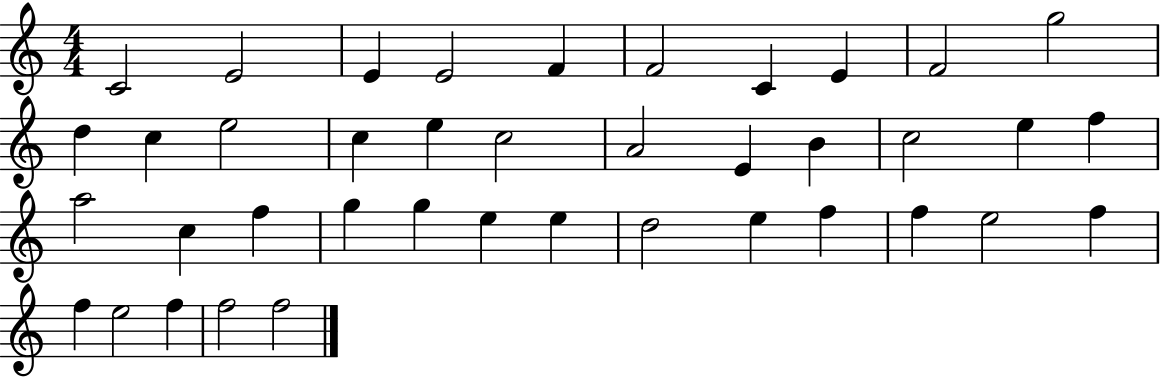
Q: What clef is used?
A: treble